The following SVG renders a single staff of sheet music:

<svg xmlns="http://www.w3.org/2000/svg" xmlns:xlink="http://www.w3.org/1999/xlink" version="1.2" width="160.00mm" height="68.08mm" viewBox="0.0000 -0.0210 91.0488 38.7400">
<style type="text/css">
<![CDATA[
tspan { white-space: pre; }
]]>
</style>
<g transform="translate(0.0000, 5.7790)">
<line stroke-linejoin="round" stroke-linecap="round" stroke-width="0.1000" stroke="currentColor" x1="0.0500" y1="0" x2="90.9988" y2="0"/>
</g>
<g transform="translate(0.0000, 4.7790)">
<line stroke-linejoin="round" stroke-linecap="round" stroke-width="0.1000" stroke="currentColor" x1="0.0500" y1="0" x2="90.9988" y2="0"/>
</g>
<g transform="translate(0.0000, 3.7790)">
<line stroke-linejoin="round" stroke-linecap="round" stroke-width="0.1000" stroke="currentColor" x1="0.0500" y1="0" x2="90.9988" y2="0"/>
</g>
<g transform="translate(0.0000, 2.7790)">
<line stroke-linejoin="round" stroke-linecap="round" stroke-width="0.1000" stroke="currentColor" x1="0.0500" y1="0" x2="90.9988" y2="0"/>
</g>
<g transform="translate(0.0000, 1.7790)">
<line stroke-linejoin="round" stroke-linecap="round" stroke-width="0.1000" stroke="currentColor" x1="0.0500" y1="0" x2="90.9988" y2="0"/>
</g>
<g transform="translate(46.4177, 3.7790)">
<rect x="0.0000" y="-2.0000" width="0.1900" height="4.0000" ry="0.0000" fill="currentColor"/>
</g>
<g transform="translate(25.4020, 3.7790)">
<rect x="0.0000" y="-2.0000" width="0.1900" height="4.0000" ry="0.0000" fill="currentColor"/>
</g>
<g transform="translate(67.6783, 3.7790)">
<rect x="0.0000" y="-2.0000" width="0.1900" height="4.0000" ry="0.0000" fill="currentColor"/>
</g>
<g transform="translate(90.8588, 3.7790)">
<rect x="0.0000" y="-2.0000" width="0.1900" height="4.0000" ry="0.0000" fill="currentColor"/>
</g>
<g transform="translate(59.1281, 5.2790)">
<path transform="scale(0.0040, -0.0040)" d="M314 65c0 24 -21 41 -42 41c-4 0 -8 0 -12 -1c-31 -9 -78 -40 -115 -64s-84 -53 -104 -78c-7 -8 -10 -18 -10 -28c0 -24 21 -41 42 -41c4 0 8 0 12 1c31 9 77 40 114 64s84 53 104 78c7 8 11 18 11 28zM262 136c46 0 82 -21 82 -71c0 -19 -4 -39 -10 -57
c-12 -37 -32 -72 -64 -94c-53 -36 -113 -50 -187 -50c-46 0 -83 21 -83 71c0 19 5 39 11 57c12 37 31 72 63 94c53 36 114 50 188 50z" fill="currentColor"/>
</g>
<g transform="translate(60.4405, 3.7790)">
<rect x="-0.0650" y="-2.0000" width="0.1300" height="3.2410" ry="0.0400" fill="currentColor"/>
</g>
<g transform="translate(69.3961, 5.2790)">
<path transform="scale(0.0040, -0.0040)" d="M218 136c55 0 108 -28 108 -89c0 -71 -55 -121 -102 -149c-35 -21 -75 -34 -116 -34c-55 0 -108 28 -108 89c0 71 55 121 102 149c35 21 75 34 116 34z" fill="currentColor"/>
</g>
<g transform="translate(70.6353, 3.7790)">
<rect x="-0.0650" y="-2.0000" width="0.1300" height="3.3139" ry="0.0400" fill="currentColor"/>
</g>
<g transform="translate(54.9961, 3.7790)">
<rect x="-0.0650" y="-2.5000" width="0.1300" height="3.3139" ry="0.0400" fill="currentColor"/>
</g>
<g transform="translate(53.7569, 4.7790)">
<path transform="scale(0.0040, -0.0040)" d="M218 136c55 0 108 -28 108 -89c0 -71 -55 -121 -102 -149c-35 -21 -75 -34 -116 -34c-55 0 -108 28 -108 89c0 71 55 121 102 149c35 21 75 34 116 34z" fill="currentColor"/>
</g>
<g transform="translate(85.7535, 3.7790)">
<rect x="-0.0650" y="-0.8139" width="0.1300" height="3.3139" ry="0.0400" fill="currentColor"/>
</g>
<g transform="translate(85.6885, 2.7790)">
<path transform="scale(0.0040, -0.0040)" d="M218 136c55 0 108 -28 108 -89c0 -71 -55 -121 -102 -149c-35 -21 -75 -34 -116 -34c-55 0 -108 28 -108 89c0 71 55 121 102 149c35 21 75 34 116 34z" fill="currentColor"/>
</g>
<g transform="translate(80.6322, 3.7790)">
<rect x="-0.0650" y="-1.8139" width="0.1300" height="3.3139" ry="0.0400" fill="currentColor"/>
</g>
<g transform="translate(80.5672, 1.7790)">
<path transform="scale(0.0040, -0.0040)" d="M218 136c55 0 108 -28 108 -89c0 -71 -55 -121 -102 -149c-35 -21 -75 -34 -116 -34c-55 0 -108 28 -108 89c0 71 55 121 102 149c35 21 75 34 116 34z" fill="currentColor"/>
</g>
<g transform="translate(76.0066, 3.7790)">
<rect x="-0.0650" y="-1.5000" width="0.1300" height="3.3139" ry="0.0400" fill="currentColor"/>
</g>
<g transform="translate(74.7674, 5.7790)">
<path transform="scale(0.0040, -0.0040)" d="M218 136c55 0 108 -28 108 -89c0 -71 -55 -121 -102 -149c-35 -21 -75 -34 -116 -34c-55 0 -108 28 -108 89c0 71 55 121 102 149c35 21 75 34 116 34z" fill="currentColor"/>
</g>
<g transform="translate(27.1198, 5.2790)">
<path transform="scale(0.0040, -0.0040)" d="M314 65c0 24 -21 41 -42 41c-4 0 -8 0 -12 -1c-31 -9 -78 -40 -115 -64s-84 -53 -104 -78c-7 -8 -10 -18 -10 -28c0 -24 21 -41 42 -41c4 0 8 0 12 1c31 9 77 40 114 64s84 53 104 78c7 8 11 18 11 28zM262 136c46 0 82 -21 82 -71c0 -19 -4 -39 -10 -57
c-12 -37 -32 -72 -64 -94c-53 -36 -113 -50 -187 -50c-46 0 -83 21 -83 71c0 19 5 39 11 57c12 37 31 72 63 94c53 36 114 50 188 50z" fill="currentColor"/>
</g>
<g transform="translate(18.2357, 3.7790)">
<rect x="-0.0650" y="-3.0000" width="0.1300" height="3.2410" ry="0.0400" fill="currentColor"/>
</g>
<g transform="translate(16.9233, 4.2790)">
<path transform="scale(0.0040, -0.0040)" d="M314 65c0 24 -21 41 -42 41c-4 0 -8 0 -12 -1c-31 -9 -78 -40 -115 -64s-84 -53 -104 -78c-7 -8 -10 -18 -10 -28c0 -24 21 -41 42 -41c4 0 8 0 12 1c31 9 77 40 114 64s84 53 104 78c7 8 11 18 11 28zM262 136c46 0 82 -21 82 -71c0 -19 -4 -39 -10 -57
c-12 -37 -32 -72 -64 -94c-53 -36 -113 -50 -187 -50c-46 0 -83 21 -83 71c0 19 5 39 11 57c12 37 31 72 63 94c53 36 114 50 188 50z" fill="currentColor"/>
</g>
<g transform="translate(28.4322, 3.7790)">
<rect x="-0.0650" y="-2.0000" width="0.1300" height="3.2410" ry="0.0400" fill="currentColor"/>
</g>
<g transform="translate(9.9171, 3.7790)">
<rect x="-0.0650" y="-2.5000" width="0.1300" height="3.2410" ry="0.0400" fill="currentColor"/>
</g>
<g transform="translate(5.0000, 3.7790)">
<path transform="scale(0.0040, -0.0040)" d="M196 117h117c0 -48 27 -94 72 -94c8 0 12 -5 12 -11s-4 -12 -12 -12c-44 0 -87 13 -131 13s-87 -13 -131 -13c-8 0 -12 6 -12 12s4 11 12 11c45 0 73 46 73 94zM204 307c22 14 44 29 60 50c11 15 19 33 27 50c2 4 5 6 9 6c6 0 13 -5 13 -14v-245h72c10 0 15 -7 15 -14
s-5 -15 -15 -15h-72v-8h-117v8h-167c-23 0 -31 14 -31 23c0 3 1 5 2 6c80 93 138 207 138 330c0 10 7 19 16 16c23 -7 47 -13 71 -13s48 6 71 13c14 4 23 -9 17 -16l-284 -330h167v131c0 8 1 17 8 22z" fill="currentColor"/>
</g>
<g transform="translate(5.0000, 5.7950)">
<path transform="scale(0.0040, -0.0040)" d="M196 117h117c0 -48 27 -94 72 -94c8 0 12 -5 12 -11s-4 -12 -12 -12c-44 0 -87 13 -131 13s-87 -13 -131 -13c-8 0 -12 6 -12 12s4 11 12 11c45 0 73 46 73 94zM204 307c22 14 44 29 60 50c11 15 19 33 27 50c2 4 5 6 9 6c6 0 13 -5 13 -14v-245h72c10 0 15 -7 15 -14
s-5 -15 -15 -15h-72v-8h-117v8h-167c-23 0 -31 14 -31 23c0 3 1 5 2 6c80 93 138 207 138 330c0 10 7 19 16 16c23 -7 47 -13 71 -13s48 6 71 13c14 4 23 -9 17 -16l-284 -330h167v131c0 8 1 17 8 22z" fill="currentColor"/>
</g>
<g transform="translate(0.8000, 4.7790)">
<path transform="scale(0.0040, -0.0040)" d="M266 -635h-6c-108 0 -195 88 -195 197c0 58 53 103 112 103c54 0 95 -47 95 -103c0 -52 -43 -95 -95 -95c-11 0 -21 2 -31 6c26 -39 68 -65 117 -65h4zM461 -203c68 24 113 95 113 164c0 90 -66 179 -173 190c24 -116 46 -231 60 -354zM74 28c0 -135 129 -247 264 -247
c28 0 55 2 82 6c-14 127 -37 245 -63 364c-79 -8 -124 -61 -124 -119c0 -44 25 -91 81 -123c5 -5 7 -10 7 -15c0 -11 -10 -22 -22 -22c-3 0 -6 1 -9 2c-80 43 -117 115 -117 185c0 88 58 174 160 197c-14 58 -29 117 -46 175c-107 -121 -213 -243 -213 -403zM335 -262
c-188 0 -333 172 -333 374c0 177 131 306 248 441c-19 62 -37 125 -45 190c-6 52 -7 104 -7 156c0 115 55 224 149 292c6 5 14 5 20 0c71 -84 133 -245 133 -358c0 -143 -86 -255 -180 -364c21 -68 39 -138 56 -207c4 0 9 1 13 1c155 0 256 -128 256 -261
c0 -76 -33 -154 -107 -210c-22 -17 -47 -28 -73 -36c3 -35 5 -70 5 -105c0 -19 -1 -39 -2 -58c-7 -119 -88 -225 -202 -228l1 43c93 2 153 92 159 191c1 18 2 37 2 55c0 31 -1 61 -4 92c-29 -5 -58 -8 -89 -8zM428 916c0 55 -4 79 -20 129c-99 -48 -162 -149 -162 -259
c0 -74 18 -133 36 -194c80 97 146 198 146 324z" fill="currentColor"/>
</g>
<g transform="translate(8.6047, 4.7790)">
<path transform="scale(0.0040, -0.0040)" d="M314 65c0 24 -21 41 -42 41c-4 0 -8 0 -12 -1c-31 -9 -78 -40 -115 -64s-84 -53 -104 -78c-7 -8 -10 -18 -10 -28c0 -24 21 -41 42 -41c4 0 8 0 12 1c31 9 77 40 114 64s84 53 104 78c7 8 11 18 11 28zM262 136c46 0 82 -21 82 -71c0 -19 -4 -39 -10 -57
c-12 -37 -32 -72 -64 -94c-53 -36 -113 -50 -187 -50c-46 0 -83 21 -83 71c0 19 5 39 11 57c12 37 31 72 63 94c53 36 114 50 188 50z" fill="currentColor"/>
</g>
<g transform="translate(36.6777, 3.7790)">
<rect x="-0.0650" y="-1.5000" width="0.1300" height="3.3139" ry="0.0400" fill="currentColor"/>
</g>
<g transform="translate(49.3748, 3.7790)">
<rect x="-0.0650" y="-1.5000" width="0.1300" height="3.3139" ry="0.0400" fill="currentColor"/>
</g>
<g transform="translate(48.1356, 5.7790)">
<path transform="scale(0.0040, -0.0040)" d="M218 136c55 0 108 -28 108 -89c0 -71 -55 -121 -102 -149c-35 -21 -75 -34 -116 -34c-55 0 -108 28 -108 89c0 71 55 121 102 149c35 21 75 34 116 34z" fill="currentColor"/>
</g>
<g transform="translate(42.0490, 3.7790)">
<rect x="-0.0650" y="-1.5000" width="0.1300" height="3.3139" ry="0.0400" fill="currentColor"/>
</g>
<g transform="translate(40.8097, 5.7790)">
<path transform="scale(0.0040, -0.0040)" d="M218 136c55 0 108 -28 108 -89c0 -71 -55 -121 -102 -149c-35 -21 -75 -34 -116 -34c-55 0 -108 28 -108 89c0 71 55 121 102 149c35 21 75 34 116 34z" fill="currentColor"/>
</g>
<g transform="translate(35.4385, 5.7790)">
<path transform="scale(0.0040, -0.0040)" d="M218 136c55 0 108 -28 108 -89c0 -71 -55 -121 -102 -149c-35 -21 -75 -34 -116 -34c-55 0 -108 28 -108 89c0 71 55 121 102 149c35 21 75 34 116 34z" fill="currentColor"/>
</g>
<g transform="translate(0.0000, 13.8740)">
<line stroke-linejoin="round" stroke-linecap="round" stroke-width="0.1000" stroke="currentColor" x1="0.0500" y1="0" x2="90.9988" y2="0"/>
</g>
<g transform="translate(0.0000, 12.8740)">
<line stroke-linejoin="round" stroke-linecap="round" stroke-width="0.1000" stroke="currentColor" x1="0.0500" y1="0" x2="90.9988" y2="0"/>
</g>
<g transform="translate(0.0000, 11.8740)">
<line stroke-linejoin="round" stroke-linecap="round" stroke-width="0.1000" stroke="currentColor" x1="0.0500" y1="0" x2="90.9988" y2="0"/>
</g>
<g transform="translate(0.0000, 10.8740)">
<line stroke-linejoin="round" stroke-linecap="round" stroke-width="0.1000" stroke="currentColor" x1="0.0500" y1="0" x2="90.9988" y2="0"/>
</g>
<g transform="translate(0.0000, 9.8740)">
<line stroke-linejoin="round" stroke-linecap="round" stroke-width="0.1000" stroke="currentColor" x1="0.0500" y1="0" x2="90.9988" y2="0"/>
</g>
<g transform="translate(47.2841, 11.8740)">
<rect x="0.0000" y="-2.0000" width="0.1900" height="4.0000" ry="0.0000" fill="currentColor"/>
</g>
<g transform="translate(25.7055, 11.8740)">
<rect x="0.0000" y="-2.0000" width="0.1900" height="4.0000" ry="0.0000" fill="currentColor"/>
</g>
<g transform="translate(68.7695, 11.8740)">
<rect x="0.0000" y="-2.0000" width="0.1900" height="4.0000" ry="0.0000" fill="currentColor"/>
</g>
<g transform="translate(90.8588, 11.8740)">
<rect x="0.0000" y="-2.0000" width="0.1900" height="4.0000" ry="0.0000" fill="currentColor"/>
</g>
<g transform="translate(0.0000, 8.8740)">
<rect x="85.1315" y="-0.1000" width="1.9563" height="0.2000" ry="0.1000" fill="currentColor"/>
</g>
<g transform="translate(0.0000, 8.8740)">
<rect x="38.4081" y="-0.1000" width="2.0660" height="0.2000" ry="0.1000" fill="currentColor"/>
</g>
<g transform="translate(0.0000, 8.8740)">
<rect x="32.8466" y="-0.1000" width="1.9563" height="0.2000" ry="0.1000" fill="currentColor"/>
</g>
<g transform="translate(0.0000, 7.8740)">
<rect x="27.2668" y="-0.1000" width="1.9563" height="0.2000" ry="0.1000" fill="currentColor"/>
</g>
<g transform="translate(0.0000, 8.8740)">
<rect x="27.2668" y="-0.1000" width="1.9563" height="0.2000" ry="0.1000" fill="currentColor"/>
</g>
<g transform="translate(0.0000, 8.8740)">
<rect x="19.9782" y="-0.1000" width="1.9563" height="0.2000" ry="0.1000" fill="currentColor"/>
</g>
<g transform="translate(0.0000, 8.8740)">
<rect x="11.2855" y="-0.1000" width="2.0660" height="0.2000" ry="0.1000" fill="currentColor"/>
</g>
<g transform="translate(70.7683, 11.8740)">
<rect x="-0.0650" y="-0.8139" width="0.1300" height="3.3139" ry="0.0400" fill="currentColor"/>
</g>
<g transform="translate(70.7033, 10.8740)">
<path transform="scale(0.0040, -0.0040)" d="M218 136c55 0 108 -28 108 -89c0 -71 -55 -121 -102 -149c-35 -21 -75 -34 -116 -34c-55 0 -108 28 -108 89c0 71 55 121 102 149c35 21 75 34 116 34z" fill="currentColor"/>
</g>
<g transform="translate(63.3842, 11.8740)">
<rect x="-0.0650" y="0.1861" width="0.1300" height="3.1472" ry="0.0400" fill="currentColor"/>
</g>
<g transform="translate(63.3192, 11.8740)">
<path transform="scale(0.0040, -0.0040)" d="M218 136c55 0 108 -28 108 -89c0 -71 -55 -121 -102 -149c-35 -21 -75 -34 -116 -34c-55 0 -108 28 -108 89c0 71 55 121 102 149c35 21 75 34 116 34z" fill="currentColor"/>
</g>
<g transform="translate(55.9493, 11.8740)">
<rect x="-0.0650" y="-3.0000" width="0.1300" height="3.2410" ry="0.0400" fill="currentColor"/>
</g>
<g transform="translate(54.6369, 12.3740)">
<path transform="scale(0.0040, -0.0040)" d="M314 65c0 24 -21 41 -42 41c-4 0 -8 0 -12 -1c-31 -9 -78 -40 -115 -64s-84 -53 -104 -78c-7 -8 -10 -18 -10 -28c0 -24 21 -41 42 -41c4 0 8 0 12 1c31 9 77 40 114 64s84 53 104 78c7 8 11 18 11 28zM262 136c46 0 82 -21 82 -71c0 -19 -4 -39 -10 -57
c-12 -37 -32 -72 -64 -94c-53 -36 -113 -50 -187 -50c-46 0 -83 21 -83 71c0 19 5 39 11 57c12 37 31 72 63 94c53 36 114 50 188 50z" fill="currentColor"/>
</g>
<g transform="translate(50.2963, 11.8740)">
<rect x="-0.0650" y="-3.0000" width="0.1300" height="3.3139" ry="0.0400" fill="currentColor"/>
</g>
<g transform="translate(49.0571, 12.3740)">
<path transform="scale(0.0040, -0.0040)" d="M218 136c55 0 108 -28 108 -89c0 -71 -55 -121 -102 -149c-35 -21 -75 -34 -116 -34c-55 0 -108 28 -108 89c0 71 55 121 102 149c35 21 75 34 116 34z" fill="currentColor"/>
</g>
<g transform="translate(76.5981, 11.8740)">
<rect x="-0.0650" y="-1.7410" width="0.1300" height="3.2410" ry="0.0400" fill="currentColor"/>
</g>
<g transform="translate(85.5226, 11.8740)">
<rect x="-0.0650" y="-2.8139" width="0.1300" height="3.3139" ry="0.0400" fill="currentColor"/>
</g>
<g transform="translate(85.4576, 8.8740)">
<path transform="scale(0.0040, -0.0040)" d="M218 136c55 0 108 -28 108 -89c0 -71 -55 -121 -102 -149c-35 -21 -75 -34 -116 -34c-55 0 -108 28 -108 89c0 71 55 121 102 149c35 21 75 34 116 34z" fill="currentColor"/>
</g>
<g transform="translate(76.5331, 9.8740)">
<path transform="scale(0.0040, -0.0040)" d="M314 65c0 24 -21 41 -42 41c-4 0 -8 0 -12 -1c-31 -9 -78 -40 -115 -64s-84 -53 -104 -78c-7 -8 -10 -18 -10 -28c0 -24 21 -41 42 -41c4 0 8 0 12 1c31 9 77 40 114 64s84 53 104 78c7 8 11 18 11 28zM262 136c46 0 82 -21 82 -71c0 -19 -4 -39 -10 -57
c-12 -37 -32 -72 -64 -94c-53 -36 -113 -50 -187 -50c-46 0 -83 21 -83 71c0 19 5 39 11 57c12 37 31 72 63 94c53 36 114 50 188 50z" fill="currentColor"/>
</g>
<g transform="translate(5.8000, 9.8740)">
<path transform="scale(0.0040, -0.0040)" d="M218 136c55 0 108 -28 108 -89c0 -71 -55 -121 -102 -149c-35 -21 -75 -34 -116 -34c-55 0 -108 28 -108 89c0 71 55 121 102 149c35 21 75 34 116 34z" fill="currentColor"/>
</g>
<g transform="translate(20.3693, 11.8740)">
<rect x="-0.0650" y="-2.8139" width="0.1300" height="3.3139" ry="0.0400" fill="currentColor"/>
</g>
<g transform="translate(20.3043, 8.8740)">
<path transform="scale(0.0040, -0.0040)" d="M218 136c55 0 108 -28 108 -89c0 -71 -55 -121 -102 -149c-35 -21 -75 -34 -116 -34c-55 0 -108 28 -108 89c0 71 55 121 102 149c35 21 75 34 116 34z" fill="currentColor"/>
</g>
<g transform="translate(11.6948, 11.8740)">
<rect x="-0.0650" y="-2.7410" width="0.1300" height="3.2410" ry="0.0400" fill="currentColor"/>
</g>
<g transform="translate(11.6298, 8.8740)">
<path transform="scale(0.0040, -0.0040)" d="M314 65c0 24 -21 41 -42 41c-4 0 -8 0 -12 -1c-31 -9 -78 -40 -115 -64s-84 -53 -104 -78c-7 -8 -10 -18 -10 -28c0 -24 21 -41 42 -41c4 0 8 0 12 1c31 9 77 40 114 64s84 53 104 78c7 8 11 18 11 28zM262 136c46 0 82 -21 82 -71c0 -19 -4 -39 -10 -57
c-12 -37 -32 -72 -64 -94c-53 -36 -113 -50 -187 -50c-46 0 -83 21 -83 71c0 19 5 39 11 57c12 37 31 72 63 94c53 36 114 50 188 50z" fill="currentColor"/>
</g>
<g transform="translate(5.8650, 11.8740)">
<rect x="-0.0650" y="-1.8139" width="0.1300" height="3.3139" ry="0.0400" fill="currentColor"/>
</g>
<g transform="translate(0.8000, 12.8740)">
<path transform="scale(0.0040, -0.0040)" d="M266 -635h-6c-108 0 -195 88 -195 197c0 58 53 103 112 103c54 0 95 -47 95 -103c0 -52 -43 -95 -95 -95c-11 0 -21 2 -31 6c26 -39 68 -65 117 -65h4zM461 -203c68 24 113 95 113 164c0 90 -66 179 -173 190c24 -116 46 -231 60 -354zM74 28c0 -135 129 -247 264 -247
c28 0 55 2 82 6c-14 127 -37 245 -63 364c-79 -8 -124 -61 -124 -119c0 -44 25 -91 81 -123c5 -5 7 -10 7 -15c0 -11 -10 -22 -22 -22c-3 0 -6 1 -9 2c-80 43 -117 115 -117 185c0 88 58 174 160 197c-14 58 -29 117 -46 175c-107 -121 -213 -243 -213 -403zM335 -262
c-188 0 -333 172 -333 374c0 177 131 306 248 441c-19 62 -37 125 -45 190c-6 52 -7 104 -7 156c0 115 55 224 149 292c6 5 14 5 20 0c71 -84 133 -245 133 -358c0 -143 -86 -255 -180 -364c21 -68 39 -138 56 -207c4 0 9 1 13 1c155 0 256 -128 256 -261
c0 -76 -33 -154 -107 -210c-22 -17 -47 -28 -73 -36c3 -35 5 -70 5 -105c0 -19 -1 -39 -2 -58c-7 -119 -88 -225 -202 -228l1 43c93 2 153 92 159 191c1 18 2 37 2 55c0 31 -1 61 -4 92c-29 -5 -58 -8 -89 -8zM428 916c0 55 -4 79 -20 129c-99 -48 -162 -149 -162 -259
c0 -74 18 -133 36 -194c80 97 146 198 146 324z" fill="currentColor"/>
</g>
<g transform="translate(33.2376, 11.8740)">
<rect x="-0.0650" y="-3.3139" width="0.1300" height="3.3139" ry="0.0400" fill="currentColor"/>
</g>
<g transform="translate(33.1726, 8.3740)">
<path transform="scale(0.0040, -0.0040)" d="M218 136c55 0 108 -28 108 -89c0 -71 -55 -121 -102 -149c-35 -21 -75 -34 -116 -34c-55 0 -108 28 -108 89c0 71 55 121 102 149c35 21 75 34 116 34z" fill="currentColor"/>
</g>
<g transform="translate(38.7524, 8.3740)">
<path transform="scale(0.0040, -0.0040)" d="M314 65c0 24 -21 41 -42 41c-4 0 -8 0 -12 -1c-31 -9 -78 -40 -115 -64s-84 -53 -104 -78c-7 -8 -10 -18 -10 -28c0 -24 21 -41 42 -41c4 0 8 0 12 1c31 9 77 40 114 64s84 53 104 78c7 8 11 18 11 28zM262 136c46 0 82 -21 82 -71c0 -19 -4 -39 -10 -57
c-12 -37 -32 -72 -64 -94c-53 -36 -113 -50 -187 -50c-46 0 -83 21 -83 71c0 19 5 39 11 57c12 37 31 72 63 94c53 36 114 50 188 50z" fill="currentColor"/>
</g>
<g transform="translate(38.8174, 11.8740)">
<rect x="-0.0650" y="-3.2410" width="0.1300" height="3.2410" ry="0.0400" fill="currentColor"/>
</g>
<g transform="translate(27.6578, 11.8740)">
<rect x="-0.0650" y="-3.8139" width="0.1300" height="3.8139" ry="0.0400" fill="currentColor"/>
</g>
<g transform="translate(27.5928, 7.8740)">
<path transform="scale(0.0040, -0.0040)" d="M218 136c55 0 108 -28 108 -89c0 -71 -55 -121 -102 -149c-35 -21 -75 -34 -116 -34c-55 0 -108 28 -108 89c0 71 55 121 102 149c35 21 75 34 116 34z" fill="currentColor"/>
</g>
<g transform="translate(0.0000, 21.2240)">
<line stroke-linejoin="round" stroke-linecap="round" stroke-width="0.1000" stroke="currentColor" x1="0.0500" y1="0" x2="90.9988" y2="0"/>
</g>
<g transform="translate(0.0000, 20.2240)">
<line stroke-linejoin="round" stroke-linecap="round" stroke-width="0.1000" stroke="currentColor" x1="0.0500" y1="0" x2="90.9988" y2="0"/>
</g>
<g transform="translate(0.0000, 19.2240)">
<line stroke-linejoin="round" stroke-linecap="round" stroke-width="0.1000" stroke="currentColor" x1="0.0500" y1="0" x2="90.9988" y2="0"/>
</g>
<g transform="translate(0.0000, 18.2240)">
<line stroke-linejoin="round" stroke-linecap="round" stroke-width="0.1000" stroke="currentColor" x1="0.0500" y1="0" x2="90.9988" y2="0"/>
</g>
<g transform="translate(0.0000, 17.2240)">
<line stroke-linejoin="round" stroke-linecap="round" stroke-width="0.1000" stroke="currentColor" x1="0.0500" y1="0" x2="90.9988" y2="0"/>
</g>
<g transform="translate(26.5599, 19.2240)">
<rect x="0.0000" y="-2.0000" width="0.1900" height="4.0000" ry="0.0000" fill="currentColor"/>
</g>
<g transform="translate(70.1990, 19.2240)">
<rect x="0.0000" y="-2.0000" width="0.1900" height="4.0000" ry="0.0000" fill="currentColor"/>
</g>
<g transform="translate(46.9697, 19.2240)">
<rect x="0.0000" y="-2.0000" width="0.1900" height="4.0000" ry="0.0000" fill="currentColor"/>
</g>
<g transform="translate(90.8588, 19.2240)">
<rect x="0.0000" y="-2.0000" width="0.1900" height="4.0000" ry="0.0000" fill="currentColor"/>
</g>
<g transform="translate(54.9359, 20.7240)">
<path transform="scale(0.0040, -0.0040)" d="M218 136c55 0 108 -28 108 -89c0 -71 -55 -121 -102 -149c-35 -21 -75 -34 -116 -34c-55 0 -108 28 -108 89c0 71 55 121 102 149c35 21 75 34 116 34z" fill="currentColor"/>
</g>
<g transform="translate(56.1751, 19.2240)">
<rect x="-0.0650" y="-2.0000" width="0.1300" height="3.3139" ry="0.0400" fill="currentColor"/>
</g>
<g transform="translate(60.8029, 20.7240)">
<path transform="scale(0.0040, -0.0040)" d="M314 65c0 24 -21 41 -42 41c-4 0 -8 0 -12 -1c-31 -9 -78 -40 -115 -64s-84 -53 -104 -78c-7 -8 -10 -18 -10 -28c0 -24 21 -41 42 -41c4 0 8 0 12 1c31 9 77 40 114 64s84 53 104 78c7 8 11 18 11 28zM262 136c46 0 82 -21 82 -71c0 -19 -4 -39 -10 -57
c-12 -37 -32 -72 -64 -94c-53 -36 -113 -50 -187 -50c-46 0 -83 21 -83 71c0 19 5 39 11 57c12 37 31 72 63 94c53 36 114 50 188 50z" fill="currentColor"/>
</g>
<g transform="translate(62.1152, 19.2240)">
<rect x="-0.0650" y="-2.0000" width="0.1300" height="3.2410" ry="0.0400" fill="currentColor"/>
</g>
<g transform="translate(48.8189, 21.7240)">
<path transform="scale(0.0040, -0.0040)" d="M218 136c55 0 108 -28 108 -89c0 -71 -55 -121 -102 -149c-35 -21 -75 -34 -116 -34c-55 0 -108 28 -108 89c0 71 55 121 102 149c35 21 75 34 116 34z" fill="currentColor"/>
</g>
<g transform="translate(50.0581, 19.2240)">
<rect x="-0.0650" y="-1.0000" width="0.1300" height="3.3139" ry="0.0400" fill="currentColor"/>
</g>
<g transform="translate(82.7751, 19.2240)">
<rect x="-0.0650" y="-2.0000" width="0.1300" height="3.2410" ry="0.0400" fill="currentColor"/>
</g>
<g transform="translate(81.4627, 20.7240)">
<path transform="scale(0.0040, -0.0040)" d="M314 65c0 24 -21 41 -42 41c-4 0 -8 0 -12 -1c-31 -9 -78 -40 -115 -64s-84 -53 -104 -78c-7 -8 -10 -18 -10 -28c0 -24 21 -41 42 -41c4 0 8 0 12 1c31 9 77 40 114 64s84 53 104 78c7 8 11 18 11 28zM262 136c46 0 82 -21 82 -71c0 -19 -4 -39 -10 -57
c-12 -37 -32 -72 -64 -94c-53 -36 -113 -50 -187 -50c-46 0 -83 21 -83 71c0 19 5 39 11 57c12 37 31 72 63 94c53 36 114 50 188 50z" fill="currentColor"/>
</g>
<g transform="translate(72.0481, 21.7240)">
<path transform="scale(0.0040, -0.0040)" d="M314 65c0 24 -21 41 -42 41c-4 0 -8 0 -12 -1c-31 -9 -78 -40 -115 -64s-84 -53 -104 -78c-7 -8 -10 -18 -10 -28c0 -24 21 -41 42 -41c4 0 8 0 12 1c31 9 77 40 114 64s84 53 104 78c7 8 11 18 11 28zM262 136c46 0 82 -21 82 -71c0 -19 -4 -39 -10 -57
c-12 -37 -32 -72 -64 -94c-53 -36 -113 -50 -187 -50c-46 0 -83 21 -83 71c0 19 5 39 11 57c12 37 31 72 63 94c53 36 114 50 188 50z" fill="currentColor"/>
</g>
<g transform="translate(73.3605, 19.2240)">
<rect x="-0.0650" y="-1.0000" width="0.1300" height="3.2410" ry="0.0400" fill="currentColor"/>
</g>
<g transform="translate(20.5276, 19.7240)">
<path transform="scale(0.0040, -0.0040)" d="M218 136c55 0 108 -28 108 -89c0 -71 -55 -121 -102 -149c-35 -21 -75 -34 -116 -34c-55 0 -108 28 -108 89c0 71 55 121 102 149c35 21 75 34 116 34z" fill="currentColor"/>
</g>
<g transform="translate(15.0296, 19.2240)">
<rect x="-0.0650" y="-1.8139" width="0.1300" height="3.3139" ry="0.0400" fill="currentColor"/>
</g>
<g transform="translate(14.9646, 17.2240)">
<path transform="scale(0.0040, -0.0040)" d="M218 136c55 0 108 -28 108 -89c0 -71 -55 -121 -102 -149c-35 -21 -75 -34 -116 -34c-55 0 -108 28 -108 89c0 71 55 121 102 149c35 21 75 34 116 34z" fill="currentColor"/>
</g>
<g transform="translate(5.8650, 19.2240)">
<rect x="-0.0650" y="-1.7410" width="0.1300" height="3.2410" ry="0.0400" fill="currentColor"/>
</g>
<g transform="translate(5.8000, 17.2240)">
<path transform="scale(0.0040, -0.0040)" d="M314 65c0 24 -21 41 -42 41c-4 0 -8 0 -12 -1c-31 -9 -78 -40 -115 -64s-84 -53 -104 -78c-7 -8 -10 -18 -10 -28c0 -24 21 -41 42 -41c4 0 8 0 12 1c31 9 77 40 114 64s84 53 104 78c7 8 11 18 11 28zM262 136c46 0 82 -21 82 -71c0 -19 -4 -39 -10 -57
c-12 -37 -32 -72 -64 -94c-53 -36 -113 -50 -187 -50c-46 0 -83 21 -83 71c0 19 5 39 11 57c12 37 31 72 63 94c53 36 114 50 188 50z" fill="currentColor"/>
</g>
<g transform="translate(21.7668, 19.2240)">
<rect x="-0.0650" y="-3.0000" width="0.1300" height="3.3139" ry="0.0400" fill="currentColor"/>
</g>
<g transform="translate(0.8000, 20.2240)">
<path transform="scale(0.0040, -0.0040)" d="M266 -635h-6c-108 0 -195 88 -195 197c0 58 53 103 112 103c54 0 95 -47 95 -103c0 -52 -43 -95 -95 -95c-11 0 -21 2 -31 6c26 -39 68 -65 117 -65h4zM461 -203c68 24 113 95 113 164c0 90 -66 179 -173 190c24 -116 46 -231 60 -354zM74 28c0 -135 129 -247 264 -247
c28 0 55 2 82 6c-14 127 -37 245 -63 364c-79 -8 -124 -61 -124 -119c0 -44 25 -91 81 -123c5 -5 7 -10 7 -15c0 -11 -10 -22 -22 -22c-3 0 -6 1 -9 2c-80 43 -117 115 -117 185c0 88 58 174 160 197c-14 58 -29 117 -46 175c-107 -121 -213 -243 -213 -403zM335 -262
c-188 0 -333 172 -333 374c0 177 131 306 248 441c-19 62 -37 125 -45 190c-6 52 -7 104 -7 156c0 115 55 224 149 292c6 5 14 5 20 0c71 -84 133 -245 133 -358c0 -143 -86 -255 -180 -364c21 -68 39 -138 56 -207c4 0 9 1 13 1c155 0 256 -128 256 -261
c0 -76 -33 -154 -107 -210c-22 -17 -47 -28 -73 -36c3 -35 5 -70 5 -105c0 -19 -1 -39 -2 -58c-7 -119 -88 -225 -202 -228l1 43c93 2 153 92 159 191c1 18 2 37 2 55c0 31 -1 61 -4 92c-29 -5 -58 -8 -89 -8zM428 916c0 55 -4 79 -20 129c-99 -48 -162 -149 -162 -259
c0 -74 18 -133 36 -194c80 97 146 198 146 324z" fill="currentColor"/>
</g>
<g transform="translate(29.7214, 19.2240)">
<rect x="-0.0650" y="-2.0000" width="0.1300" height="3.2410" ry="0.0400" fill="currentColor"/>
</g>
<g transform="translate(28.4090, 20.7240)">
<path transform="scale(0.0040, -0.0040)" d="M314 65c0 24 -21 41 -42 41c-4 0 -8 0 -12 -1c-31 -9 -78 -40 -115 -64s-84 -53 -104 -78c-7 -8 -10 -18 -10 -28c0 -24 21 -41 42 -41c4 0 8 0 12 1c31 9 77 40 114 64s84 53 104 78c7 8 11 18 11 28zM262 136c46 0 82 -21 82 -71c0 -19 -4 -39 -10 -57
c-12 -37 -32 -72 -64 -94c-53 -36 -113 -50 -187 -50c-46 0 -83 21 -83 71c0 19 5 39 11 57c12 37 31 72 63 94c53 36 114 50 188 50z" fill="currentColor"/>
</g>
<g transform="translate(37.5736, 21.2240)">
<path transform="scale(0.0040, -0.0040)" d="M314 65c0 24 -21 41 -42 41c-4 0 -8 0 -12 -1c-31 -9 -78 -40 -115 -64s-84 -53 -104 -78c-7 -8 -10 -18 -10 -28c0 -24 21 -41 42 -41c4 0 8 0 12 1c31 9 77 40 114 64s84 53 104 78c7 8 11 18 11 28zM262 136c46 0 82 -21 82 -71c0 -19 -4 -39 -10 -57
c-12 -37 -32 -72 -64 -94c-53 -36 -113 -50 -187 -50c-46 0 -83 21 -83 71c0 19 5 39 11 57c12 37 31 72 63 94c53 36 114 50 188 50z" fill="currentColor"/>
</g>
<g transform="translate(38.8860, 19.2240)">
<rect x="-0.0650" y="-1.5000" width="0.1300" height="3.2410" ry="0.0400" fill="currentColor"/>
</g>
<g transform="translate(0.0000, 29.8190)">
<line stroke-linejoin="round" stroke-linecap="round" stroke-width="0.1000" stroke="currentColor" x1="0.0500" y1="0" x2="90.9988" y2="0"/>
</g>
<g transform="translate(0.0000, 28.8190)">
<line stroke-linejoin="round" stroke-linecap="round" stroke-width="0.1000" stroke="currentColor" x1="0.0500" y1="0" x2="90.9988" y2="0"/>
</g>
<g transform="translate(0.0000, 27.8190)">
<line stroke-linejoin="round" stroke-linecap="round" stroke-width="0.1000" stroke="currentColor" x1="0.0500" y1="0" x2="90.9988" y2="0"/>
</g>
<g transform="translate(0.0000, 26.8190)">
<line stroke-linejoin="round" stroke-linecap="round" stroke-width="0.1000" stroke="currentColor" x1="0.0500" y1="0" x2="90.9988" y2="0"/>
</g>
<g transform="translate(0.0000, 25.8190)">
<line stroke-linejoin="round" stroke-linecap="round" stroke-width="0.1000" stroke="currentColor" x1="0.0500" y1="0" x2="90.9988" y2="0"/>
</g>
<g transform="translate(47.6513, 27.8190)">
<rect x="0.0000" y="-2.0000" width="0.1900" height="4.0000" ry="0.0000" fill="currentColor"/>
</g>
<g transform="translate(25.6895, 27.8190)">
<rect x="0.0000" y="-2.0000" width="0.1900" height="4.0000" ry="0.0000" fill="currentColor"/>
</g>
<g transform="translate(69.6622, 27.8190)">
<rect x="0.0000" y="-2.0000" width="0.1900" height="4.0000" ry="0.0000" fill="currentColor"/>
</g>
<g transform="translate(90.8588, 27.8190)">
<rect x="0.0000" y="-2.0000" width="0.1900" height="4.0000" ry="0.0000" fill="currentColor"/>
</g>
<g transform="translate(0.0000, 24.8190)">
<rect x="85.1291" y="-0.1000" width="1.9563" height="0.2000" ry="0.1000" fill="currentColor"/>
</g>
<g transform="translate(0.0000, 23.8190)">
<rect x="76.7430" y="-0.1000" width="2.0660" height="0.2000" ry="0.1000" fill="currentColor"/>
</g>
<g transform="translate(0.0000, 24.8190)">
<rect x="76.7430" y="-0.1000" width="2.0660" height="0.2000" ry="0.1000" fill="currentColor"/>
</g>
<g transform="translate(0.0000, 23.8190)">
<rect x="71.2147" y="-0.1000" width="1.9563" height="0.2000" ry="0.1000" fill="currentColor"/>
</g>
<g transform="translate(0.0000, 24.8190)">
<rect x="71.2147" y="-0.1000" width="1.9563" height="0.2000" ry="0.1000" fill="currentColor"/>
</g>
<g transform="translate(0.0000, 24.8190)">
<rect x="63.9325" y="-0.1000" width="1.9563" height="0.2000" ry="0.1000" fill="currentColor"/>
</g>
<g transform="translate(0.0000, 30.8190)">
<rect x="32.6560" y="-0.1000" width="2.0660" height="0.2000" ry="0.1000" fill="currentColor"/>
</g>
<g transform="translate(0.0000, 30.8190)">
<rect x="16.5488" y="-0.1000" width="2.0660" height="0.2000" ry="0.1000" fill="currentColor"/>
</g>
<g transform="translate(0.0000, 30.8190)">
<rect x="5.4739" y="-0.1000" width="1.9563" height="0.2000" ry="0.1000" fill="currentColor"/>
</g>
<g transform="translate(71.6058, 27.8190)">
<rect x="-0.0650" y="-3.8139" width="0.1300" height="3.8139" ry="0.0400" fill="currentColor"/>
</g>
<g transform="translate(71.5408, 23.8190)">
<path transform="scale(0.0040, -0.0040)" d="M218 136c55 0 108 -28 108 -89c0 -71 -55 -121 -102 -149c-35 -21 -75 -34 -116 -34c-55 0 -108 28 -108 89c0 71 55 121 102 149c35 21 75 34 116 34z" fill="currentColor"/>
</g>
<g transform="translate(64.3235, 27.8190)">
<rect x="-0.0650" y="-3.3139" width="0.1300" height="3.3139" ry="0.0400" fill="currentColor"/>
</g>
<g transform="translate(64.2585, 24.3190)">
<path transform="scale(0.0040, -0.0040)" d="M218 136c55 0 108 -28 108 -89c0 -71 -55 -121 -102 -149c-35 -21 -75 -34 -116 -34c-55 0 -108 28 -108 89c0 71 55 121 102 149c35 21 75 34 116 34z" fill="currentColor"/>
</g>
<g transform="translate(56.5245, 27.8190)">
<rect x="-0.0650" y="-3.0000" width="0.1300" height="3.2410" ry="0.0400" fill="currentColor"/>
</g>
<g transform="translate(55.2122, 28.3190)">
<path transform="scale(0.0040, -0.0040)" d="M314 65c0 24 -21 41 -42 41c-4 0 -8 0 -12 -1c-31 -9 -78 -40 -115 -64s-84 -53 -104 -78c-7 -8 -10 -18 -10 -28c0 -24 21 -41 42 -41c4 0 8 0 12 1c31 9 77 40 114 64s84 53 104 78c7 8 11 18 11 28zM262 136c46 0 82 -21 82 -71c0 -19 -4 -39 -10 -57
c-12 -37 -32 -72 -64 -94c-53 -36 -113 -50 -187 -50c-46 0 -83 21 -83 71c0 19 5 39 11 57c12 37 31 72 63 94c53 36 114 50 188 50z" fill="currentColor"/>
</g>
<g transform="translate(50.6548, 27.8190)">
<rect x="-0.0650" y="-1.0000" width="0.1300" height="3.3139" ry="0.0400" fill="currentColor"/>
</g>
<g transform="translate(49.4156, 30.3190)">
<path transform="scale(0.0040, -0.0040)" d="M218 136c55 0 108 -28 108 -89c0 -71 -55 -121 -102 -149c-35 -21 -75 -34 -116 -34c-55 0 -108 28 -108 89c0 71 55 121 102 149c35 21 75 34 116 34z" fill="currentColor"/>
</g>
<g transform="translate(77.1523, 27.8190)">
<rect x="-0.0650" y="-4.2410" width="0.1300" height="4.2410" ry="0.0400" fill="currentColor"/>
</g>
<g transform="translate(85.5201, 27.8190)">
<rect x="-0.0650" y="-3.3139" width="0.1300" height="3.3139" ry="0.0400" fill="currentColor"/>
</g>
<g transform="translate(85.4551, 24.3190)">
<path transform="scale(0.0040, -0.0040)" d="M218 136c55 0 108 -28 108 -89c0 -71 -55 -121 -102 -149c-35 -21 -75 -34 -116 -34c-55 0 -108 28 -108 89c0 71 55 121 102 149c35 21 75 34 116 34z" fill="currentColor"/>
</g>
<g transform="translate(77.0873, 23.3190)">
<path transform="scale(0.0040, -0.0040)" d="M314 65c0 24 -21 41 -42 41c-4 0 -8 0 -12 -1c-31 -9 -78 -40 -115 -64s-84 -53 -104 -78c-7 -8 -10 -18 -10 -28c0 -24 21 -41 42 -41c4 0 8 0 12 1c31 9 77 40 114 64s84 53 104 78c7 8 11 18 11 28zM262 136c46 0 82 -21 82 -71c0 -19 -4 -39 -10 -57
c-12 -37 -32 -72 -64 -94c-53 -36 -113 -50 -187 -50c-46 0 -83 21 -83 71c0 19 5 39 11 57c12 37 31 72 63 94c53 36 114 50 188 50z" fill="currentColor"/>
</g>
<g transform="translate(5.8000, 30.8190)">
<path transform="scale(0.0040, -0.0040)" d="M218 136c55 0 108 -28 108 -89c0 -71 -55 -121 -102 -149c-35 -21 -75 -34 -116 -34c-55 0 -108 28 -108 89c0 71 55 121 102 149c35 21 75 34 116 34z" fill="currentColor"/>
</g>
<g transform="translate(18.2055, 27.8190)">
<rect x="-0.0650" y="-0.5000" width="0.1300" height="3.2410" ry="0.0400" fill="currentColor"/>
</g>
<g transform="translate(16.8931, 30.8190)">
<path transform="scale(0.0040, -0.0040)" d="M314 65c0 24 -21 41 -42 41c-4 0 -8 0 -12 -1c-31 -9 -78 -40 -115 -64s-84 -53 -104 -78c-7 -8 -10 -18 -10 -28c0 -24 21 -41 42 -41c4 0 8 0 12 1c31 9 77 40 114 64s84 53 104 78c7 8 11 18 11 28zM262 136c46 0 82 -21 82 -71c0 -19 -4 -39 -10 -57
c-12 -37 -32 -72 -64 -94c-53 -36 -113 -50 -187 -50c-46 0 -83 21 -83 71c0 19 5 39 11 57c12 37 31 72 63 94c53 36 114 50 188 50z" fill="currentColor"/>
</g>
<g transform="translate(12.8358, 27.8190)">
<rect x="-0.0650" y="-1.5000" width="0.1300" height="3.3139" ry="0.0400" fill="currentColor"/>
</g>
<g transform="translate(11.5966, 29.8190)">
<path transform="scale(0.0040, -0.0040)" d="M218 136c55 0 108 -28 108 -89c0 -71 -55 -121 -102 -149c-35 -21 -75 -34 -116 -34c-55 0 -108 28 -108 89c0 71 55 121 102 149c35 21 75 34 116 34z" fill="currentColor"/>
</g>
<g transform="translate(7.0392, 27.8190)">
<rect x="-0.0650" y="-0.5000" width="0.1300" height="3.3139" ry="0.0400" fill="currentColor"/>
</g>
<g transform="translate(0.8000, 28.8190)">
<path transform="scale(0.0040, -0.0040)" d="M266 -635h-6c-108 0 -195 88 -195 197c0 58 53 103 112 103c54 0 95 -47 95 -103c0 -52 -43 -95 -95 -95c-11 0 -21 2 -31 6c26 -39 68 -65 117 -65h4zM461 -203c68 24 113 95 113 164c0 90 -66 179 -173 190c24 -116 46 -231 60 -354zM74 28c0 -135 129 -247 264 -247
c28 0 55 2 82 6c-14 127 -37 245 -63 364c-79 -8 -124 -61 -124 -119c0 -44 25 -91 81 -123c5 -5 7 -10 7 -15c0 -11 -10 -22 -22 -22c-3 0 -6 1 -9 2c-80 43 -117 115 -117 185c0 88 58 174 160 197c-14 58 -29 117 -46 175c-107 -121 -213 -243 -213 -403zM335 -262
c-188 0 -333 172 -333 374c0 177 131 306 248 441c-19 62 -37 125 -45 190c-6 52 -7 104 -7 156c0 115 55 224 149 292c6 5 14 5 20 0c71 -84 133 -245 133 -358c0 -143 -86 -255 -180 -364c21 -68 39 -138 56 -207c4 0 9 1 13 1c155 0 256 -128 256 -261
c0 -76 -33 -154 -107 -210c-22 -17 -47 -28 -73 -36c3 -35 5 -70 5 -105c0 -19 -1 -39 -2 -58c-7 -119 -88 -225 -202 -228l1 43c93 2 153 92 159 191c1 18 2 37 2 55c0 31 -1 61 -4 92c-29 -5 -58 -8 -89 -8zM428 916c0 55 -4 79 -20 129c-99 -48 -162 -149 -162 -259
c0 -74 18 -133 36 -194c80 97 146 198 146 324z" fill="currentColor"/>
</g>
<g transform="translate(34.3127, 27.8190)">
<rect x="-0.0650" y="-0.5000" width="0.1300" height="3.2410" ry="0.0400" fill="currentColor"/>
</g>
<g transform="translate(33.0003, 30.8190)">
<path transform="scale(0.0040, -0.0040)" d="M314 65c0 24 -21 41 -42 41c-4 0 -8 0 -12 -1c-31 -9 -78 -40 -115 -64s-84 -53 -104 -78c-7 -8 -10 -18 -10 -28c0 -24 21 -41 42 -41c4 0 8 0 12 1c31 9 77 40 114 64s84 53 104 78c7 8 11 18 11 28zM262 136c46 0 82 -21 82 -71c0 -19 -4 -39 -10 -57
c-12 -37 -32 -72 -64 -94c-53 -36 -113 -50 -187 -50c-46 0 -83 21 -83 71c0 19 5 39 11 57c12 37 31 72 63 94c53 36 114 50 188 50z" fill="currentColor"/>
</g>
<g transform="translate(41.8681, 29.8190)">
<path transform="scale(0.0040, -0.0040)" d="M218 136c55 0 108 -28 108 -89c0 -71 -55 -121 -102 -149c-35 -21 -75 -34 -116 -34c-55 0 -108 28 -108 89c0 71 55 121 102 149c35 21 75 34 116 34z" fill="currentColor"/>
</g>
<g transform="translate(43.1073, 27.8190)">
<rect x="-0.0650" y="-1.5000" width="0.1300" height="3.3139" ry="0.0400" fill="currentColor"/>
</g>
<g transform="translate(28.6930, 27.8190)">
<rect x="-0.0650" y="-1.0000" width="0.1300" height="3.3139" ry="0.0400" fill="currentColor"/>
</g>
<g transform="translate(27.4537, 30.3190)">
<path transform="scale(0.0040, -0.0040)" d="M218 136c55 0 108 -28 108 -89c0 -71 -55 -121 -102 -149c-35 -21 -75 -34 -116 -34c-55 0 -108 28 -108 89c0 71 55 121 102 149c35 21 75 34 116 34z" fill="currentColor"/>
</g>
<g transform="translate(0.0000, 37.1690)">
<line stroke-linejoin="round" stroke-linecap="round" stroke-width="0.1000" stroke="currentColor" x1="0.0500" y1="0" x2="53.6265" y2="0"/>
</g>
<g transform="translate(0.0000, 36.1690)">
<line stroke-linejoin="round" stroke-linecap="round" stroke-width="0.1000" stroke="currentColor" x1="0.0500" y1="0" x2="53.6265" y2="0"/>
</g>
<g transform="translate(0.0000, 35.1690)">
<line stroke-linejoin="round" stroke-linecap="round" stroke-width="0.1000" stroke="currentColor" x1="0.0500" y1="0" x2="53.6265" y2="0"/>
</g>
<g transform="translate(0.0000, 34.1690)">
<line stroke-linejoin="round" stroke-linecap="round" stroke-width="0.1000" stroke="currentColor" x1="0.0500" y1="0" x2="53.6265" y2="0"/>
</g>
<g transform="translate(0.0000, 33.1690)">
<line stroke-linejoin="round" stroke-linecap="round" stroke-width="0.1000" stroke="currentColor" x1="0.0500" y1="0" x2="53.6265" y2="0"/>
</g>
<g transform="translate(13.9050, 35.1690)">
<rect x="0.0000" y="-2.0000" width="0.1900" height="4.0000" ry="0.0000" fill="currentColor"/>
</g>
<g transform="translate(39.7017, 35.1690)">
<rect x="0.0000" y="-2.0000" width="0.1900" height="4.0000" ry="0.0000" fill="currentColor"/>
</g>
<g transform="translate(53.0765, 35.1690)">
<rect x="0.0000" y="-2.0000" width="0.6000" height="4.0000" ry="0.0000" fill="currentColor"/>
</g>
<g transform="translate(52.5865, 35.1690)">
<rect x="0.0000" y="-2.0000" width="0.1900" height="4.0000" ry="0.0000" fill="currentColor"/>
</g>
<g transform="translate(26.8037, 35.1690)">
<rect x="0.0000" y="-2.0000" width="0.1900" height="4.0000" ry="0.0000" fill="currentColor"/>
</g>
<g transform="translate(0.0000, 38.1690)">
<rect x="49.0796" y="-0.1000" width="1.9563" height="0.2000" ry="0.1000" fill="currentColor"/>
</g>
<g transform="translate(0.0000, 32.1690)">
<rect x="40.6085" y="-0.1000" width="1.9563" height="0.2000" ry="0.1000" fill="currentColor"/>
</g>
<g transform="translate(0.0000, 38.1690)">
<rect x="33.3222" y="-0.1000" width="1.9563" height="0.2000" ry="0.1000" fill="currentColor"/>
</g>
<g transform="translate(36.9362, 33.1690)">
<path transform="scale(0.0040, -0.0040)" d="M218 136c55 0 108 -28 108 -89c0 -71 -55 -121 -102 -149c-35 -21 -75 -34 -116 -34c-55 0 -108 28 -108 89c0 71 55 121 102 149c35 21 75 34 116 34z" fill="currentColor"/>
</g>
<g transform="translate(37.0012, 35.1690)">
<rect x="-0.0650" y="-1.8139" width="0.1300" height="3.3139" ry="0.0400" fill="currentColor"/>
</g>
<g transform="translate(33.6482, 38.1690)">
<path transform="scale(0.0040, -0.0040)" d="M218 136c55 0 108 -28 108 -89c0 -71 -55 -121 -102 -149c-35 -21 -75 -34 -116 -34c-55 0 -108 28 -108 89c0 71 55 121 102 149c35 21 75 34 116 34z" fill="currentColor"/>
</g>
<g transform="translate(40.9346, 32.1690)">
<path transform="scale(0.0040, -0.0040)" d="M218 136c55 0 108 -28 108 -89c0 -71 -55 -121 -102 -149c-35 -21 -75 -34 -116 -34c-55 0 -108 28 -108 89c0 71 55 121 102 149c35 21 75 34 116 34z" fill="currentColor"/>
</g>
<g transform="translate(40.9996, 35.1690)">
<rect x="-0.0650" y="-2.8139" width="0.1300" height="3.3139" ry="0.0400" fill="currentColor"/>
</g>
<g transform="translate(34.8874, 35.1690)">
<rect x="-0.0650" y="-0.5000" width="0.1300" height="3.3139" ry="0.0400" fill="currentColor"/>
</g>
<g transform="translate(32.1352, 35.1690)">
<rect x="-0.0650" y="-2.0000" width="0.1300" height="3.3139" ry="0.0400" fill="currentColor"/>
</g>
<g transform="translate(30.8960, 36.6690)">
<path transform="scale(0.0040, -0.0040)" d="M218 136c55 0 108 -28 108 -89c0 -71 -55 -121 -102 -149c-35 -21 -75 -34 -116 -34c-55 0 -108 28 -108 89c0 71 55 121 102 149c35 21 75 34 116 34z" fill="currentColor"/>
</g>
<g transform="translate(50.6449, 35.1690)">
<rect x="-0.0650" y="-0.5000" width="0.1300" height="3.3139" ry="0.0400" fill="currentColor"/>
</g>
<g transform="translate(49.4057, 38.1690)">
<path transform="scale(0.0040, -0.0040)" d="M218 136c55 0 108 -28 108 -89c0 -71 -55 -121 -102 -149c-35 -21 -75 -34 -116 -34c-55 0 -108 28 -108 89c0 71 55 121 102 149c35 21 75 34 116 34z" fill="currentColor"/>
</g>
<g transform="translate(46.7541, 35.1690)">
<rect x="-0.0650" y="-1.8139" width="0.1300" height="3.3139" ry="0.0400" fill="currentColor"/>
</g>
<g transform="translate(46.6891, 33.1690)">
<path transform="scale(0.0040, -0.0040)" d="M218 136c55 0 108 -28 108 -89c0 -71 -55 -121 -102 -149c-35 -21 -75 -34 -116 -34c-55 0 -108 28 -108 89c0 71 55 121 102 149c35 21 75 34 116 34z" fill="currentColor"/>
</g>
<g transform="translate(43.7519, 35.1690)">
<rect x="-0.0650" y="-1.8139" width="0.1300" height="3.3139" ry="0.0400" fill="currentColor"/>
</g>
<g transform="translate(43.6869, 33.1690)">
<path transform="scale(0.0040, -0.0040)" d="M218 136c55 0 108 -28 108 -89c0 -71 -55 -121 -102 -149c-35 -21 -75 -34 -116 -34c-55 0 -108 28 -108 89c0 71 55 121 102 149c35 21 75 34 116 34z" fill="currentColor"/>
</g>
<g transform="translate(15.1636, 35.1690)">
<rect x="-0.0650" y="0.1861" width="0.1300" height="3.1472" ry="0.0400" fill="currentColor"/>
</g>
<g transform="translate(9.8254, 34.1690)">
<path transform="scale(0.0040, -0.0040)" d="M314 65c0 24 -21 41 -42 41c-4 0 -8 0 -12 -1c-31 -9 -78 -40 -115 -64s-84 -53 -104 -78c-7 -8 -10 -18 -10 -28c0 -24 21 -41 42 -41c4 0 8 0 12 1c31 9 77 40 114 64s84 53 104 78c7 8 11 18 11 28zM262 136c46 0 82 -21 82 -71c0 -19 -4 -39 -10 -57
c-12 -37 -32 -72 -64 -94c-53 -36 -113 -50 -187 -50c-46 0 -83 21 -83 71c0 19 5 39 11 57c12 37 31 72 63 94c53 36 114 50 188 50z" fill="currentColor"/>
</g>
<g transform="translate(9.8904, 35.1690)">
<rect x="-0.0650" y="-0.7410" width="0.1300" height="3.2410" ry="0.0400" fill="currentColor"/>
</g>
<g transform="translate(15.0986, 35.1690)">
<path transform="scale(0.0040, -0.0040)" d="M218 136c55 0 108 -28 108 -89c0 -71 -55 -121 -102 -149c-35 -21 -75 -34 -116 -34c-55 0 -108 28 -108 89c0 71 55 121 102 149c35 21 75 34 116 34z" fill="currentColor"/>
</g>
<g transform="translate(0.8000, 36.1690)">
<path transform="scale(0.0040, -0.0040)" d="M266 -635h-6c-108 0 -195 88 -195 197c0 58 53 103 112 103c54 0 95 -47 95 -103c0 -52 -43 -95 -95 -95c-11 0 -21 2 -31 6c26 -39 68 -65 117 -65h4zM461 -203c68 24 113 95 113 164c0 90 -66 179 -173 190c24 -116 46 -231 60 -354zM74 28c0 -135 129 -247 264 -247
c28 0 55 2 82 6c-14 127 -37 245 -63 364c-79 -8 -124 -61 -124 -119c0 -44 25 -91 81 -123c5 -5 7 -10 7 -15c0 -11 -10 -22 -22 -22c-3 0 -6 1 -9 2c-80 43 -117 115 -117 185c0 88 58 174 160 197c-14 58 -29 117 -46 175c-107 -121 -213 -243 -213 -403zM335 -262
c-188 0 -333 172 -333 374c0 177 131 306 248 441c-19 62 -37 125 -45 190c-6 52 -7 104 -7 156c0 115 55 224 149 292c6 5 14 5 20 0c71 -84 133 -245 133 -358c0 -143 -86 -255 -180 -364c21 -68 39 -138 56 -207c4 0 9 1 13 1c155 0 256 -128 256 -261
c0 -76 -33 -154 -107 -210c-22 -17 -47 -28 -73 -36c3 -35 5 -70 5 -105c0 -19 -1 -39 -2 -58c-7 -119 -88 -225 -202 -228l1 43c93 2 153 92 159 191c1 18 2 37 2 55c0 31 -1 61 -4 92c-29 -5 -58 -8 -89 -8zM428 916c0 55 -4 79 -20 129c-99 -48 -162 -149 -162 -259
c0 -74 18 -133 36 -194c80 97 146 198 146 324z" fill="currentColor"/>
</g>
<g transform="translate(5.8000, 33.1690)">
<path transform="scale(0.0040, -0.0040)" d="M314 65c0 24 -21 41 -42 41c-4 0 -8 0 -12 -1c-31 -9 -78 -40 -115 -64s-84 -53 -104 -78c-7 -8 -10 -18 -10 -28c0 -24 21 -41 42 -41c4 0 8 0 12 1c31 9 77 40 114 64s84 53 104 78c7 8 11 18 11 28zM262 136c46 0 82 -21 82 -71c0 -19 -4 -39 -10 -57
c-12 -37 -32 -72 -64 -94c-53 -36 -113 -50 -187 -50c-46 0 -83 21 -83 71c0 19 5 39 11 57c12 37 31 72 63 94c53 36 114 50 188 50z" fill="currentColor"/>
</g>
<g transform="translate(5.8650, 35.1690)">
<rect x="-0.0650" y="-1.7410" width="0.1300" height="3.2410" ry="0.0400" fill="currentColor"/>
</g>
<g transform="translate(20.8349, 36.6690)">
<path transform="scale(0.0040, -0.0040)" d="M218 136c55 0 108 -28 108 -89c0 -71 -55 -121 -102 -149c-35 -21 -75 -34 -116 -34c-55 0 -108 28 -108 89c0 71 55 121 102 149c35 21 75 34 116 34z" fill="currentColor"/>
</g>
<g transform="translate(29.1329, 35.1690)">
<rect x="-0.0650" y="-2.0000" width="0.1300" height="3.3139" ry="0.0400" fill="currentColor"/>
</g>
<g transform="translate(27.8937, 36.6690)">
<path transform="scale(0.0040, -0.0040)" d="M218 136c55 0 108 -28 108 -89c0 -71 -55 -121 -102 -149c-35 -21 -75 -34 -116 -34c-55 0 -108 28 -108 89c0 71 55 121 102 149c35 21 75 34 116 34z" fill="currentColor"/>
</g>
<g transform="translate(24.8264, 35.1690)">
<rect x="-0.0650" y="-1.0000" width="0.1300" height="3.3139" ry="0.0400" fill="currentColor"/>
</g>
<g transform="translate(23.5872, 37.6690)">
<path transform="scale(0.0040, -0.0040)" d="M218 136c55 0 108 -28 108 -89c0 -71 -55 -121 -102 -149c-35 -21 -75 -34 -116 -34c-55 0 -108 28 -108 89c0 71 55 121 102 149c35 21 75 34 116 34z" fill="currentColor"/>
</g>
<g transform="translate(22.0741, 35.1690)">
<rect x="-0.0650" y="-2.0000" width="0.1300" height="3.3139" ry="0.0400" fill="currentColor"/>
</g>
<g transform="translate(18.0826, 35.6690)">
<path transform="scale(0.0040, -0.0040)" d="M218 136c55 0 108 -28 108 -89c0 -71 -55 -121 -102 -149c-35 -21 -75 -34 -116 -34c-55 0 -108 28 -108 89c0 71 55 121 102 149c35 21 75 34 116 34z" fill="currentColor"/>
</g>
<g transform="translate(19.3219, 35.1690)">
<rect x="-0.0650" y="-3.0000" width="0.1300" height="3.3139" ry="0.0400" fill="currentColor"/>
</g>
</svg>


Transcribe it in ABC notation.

X:1
T:
M:4/4
L:1/8
K:C
G4 A4 | F4 E2 E2 | E2 G2 F4 | F2 E2 f2 d2 |
f2 a4 a2 | c'2 b2 b4 | A2 A4 B2 | d2 f4 a2 |
f4 f2 A2 | F4 E4 | D2 F2 F4 | D4 F4 |
C2 E2 C4 | D2 C4 E2 | D2 A4 b2 | c'2 d'4 b2 |
f4 d4 | B2 A2 F2 D2 | F2 F2 C2 f2 | a2 f2 f2 C2 |]